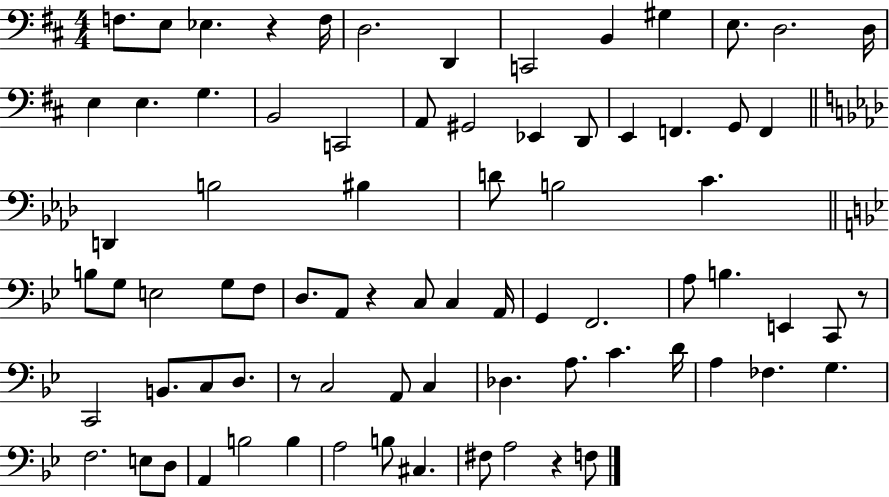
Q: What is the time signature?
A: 4/4